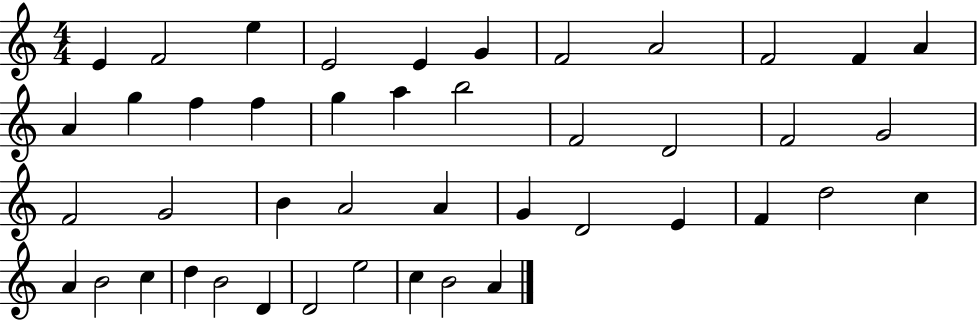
{
  \clef treble
  \numericTimeSignature
  \time 4/4
  \key c \major
  e'4 f'2 e''4 | e'2 e'4 g'4 | f'2 a'2 | f'2 f'4 a'4 | \break a'4 g''4 f''4 f''4 | g''4 a''4 b''2 | f'2 d'2 | f'2 g'2 | \break f'2 g'2 | b'4 a'2 a'4 | g'4 d'2 e'4 | f'4 d''2 c''4 | \break a'4 b'2 c''4 | d''4 b'2 d'4 | d'2 e''2 | c''4 b'2 a'4 | \break \bar "|."
}